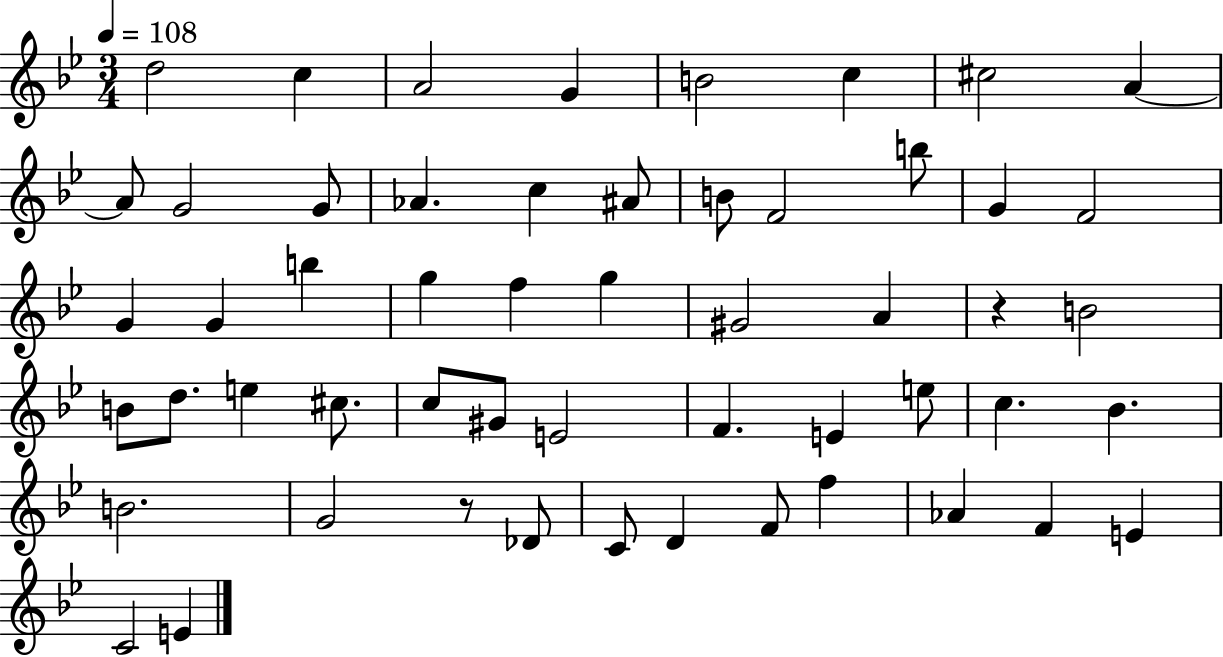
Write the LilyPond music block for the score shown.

{
  \clef treble
  \numericTimeSignature
  \time 3/4
  \key bes \major
  \tempo 4 = 108
  d''2 c''4 | a'2 g'4 | b'2 c''4 | cis''2 a'4~ | \break a'8 g'2 g'8 | aes'4. c''4 ais'8 | b'8 f'2 b''8 | g'4 f'2 | \break g'4 g'4 b''4 | g''4 f''4 g''4 | gis'2 a'4 | r4 b'2 | \break b'8 d''8. e''4 cis''8. | c''8 gis'8 e'2 | f'4. e'4 e''8 | c''4. bes'4. | \break b'2. | g'2 r8 des'8 | c'8 d'4 f'8 f''4 | aes'4 f'4 e'4 | \break c'2 e'4 | \bar "|."
}